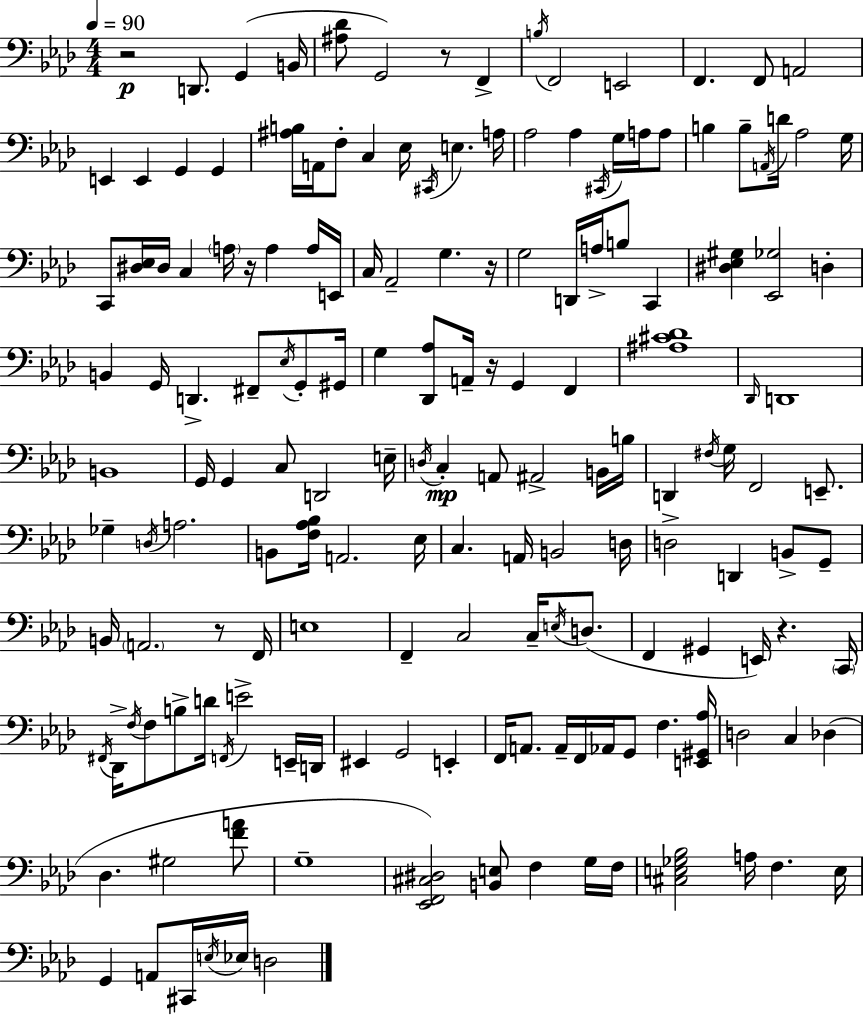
R/h D2/e. G2/q B2/s [A#3,Db4]/e G2/h R/e F2/q {B3/s} F2/h E2/h F2/q. F2/e A2/h E2/q E2/q G2/q G2/q [A#3,B3]/s A2/s F3/e C3/q Eb3/s {C#2/s} E3/q. A3/s Ab3/h Ab3/q {C#2/s} G3/s A3/s A3/e B3/q B3/e {A2/s} D4/s Ab3/h G3/s C2/e [D#3,Eb3]/s D#3/s C3/q A3/s R/s A3/q A3/s E2/s C3/s Ab2/h G3/q. R/s G3/h D2/s A3/s B3/e C2/q [D#3,Eb3,G#3]/q [Eb2,Gb3]/h D3/q B2/q G2/s D2/q. F#2/e {Eb3/s} G2/e G#2/s G3/q [Db2,Ab3]/e A2/s R/s G2/q F2/q [A#3,C#4,Db4]/w {Db2/s} D2/w B2/w G2/s G2/q C3/e D2/h E3/s {D3/s} C3/q A2/e A#2/h B2/s B3/s D2/q {F#3/s} G3/s F2/h E2/e. Gb3/q {D3/s} A3/h. B2/e [F3,Ab3,Bb3]/s A2/h. Eb3/s C3/q. A2/s B2/h D3/s D3/h D2/q B2/e G2/e B2/s A2/h. R/e F2/s E3/w F2/q C3/h C3/s {E3/s} D3/e. F2/q G#2/q E2/s R/q. C2/s {F#2/s} Db2/s {F3/s} F3/e B3/e D4/s {F2/s} E4/h E2/s D2/s E#2/q G2/h E2/q F2/s A2/e. A2/s F2/s Ab2/s G2/e F3/q. [E2,G#2,Ab3]/s D3/h C3/q Db3/q Db3/q. G#3/h [F4,A4]/e G3/w [Eb2,F2,C#3,D#3]/h [B2,E3]/e F3/q G3/s F3/s [C#3,E3,Gb3,Bb3]/h A3/s F3/q. E3/s G2/q A2/e C#2/s {E3/s} Eb3/s D3/h